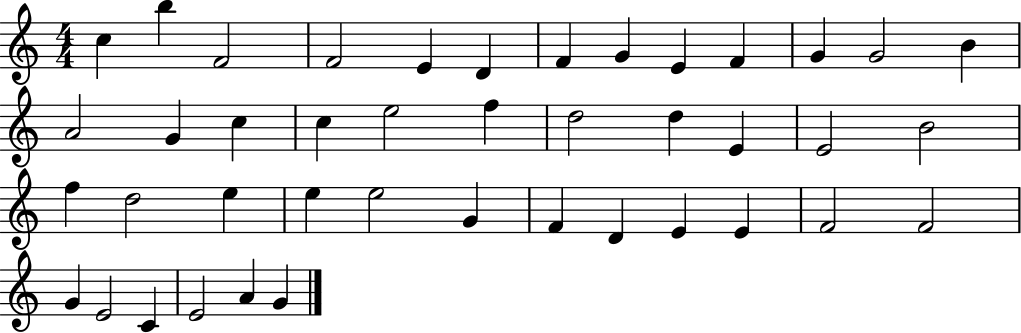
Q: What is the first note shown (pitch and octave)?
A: C5